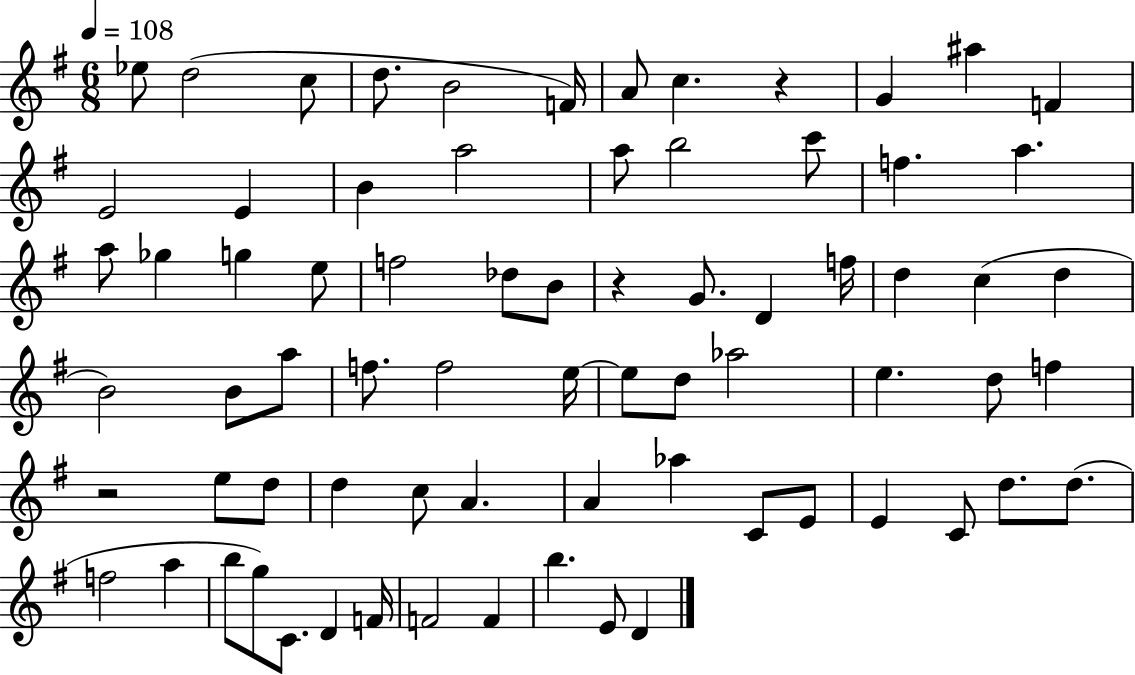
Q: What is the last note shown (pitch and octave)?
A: D4